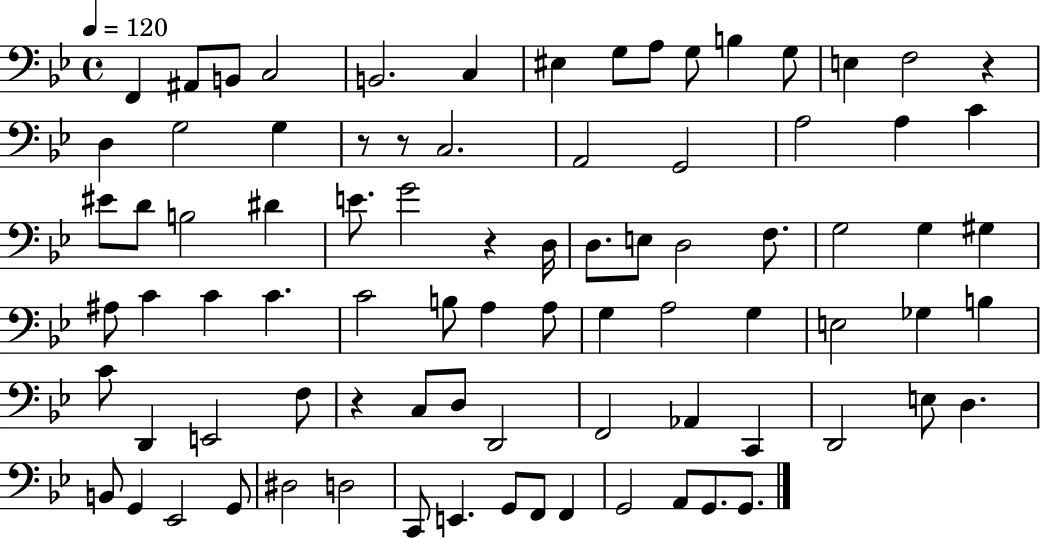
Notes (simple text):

F2/q A#2/e B2/e C3/h B2/h. C3/q E#3/q G3/e A3/e G3/e B3/q G3/e E3/q F3/h R/q D3/q G3/h G3/q R/e R/e C3/h. A2/h G2/h A3/h A3/q C4/q E#4/e D4/e B3/h D#4/q E4/e. G4/h R/q D3/s D3/e. E3/e D3/h F3/e. G3/h G3/q G#3/q A#3/e C4/q C4/q C4/q. C4/h B3/e A3/q A3/e G3/q A3/h G3/q E3/h Gb3/q B3/q C4/e D2/q E2/h F3/e R/q C3/e D3/e D2/h F2/h Ab2/q C2/q D2/h E3/e D3/q. B2/e G2/q Eb2/h G2/e D#3/h D3/h C2/e E2/q. G2/e F2/e F2/q G2/h A2/e G2/e. G2/e.